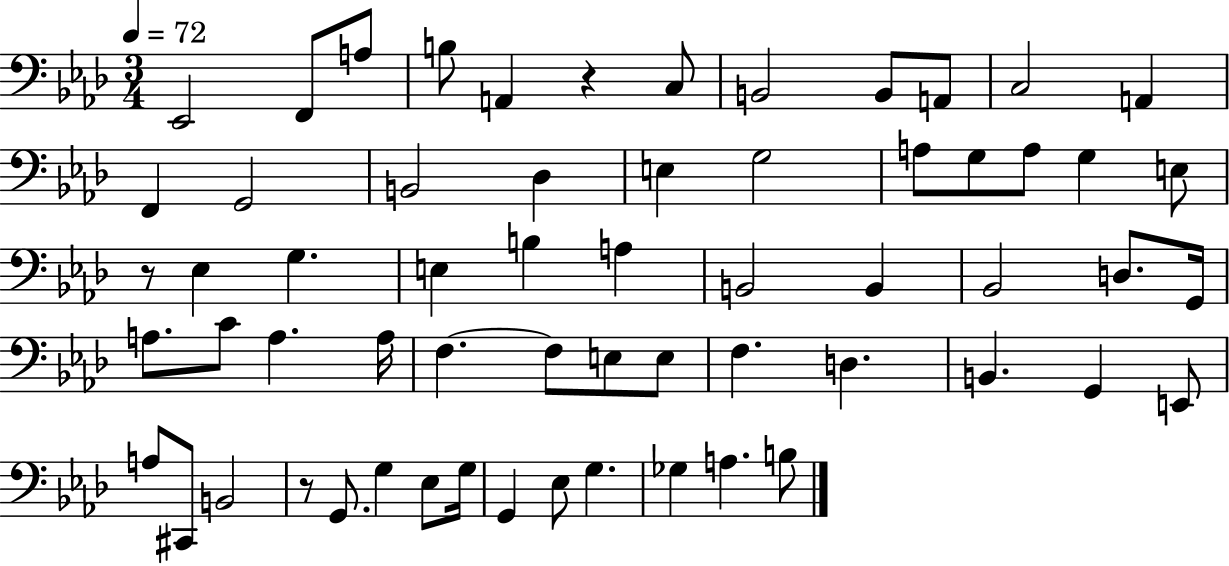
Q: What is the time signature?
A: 3/4